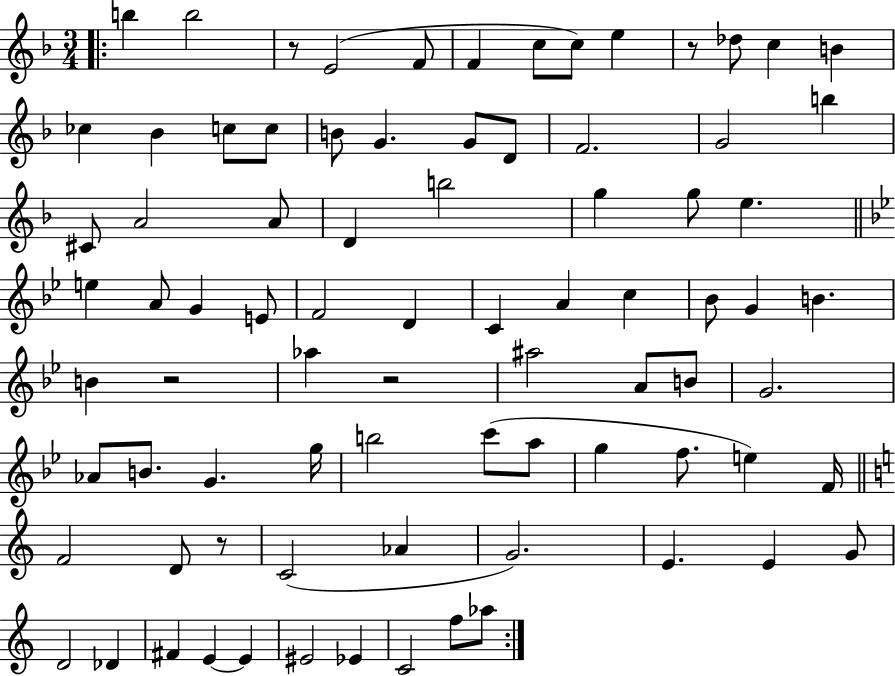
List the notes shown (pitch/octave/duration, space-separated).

B5/q B5/h R/e E4/h F4/e F4/q C5/e C5/e E5/q R/e Db5/e C5/q B4/q Cb5/q Bb4/q C5/e C5/e B4/e G4/q. G4/e D4/e F4/h. G4/h B5/q C#4/e A4/h A4/e D4/q B5/h G5/q G5/e E5/q. E5/q A4/e G4/q E4/e F4/h D4/q C4/q A4/q C5/q Bb4/e G4/q B4/q. B4/q R/h Ab5/q R/h A#5/h A4/e B4/e G4/h. Ab4/e B4/e. G4/q. G5/s B5/h C6/e A5/e G5/q F5/e. E5/q F4/s F4/h D4/e R/e C4/h Ab4/q G4/h. E4/q. E4/q G4/e D4/h Db4/q F#4/q E4/q E4/q E#4/h Eb4/q C4/h F5/e Ab5/e